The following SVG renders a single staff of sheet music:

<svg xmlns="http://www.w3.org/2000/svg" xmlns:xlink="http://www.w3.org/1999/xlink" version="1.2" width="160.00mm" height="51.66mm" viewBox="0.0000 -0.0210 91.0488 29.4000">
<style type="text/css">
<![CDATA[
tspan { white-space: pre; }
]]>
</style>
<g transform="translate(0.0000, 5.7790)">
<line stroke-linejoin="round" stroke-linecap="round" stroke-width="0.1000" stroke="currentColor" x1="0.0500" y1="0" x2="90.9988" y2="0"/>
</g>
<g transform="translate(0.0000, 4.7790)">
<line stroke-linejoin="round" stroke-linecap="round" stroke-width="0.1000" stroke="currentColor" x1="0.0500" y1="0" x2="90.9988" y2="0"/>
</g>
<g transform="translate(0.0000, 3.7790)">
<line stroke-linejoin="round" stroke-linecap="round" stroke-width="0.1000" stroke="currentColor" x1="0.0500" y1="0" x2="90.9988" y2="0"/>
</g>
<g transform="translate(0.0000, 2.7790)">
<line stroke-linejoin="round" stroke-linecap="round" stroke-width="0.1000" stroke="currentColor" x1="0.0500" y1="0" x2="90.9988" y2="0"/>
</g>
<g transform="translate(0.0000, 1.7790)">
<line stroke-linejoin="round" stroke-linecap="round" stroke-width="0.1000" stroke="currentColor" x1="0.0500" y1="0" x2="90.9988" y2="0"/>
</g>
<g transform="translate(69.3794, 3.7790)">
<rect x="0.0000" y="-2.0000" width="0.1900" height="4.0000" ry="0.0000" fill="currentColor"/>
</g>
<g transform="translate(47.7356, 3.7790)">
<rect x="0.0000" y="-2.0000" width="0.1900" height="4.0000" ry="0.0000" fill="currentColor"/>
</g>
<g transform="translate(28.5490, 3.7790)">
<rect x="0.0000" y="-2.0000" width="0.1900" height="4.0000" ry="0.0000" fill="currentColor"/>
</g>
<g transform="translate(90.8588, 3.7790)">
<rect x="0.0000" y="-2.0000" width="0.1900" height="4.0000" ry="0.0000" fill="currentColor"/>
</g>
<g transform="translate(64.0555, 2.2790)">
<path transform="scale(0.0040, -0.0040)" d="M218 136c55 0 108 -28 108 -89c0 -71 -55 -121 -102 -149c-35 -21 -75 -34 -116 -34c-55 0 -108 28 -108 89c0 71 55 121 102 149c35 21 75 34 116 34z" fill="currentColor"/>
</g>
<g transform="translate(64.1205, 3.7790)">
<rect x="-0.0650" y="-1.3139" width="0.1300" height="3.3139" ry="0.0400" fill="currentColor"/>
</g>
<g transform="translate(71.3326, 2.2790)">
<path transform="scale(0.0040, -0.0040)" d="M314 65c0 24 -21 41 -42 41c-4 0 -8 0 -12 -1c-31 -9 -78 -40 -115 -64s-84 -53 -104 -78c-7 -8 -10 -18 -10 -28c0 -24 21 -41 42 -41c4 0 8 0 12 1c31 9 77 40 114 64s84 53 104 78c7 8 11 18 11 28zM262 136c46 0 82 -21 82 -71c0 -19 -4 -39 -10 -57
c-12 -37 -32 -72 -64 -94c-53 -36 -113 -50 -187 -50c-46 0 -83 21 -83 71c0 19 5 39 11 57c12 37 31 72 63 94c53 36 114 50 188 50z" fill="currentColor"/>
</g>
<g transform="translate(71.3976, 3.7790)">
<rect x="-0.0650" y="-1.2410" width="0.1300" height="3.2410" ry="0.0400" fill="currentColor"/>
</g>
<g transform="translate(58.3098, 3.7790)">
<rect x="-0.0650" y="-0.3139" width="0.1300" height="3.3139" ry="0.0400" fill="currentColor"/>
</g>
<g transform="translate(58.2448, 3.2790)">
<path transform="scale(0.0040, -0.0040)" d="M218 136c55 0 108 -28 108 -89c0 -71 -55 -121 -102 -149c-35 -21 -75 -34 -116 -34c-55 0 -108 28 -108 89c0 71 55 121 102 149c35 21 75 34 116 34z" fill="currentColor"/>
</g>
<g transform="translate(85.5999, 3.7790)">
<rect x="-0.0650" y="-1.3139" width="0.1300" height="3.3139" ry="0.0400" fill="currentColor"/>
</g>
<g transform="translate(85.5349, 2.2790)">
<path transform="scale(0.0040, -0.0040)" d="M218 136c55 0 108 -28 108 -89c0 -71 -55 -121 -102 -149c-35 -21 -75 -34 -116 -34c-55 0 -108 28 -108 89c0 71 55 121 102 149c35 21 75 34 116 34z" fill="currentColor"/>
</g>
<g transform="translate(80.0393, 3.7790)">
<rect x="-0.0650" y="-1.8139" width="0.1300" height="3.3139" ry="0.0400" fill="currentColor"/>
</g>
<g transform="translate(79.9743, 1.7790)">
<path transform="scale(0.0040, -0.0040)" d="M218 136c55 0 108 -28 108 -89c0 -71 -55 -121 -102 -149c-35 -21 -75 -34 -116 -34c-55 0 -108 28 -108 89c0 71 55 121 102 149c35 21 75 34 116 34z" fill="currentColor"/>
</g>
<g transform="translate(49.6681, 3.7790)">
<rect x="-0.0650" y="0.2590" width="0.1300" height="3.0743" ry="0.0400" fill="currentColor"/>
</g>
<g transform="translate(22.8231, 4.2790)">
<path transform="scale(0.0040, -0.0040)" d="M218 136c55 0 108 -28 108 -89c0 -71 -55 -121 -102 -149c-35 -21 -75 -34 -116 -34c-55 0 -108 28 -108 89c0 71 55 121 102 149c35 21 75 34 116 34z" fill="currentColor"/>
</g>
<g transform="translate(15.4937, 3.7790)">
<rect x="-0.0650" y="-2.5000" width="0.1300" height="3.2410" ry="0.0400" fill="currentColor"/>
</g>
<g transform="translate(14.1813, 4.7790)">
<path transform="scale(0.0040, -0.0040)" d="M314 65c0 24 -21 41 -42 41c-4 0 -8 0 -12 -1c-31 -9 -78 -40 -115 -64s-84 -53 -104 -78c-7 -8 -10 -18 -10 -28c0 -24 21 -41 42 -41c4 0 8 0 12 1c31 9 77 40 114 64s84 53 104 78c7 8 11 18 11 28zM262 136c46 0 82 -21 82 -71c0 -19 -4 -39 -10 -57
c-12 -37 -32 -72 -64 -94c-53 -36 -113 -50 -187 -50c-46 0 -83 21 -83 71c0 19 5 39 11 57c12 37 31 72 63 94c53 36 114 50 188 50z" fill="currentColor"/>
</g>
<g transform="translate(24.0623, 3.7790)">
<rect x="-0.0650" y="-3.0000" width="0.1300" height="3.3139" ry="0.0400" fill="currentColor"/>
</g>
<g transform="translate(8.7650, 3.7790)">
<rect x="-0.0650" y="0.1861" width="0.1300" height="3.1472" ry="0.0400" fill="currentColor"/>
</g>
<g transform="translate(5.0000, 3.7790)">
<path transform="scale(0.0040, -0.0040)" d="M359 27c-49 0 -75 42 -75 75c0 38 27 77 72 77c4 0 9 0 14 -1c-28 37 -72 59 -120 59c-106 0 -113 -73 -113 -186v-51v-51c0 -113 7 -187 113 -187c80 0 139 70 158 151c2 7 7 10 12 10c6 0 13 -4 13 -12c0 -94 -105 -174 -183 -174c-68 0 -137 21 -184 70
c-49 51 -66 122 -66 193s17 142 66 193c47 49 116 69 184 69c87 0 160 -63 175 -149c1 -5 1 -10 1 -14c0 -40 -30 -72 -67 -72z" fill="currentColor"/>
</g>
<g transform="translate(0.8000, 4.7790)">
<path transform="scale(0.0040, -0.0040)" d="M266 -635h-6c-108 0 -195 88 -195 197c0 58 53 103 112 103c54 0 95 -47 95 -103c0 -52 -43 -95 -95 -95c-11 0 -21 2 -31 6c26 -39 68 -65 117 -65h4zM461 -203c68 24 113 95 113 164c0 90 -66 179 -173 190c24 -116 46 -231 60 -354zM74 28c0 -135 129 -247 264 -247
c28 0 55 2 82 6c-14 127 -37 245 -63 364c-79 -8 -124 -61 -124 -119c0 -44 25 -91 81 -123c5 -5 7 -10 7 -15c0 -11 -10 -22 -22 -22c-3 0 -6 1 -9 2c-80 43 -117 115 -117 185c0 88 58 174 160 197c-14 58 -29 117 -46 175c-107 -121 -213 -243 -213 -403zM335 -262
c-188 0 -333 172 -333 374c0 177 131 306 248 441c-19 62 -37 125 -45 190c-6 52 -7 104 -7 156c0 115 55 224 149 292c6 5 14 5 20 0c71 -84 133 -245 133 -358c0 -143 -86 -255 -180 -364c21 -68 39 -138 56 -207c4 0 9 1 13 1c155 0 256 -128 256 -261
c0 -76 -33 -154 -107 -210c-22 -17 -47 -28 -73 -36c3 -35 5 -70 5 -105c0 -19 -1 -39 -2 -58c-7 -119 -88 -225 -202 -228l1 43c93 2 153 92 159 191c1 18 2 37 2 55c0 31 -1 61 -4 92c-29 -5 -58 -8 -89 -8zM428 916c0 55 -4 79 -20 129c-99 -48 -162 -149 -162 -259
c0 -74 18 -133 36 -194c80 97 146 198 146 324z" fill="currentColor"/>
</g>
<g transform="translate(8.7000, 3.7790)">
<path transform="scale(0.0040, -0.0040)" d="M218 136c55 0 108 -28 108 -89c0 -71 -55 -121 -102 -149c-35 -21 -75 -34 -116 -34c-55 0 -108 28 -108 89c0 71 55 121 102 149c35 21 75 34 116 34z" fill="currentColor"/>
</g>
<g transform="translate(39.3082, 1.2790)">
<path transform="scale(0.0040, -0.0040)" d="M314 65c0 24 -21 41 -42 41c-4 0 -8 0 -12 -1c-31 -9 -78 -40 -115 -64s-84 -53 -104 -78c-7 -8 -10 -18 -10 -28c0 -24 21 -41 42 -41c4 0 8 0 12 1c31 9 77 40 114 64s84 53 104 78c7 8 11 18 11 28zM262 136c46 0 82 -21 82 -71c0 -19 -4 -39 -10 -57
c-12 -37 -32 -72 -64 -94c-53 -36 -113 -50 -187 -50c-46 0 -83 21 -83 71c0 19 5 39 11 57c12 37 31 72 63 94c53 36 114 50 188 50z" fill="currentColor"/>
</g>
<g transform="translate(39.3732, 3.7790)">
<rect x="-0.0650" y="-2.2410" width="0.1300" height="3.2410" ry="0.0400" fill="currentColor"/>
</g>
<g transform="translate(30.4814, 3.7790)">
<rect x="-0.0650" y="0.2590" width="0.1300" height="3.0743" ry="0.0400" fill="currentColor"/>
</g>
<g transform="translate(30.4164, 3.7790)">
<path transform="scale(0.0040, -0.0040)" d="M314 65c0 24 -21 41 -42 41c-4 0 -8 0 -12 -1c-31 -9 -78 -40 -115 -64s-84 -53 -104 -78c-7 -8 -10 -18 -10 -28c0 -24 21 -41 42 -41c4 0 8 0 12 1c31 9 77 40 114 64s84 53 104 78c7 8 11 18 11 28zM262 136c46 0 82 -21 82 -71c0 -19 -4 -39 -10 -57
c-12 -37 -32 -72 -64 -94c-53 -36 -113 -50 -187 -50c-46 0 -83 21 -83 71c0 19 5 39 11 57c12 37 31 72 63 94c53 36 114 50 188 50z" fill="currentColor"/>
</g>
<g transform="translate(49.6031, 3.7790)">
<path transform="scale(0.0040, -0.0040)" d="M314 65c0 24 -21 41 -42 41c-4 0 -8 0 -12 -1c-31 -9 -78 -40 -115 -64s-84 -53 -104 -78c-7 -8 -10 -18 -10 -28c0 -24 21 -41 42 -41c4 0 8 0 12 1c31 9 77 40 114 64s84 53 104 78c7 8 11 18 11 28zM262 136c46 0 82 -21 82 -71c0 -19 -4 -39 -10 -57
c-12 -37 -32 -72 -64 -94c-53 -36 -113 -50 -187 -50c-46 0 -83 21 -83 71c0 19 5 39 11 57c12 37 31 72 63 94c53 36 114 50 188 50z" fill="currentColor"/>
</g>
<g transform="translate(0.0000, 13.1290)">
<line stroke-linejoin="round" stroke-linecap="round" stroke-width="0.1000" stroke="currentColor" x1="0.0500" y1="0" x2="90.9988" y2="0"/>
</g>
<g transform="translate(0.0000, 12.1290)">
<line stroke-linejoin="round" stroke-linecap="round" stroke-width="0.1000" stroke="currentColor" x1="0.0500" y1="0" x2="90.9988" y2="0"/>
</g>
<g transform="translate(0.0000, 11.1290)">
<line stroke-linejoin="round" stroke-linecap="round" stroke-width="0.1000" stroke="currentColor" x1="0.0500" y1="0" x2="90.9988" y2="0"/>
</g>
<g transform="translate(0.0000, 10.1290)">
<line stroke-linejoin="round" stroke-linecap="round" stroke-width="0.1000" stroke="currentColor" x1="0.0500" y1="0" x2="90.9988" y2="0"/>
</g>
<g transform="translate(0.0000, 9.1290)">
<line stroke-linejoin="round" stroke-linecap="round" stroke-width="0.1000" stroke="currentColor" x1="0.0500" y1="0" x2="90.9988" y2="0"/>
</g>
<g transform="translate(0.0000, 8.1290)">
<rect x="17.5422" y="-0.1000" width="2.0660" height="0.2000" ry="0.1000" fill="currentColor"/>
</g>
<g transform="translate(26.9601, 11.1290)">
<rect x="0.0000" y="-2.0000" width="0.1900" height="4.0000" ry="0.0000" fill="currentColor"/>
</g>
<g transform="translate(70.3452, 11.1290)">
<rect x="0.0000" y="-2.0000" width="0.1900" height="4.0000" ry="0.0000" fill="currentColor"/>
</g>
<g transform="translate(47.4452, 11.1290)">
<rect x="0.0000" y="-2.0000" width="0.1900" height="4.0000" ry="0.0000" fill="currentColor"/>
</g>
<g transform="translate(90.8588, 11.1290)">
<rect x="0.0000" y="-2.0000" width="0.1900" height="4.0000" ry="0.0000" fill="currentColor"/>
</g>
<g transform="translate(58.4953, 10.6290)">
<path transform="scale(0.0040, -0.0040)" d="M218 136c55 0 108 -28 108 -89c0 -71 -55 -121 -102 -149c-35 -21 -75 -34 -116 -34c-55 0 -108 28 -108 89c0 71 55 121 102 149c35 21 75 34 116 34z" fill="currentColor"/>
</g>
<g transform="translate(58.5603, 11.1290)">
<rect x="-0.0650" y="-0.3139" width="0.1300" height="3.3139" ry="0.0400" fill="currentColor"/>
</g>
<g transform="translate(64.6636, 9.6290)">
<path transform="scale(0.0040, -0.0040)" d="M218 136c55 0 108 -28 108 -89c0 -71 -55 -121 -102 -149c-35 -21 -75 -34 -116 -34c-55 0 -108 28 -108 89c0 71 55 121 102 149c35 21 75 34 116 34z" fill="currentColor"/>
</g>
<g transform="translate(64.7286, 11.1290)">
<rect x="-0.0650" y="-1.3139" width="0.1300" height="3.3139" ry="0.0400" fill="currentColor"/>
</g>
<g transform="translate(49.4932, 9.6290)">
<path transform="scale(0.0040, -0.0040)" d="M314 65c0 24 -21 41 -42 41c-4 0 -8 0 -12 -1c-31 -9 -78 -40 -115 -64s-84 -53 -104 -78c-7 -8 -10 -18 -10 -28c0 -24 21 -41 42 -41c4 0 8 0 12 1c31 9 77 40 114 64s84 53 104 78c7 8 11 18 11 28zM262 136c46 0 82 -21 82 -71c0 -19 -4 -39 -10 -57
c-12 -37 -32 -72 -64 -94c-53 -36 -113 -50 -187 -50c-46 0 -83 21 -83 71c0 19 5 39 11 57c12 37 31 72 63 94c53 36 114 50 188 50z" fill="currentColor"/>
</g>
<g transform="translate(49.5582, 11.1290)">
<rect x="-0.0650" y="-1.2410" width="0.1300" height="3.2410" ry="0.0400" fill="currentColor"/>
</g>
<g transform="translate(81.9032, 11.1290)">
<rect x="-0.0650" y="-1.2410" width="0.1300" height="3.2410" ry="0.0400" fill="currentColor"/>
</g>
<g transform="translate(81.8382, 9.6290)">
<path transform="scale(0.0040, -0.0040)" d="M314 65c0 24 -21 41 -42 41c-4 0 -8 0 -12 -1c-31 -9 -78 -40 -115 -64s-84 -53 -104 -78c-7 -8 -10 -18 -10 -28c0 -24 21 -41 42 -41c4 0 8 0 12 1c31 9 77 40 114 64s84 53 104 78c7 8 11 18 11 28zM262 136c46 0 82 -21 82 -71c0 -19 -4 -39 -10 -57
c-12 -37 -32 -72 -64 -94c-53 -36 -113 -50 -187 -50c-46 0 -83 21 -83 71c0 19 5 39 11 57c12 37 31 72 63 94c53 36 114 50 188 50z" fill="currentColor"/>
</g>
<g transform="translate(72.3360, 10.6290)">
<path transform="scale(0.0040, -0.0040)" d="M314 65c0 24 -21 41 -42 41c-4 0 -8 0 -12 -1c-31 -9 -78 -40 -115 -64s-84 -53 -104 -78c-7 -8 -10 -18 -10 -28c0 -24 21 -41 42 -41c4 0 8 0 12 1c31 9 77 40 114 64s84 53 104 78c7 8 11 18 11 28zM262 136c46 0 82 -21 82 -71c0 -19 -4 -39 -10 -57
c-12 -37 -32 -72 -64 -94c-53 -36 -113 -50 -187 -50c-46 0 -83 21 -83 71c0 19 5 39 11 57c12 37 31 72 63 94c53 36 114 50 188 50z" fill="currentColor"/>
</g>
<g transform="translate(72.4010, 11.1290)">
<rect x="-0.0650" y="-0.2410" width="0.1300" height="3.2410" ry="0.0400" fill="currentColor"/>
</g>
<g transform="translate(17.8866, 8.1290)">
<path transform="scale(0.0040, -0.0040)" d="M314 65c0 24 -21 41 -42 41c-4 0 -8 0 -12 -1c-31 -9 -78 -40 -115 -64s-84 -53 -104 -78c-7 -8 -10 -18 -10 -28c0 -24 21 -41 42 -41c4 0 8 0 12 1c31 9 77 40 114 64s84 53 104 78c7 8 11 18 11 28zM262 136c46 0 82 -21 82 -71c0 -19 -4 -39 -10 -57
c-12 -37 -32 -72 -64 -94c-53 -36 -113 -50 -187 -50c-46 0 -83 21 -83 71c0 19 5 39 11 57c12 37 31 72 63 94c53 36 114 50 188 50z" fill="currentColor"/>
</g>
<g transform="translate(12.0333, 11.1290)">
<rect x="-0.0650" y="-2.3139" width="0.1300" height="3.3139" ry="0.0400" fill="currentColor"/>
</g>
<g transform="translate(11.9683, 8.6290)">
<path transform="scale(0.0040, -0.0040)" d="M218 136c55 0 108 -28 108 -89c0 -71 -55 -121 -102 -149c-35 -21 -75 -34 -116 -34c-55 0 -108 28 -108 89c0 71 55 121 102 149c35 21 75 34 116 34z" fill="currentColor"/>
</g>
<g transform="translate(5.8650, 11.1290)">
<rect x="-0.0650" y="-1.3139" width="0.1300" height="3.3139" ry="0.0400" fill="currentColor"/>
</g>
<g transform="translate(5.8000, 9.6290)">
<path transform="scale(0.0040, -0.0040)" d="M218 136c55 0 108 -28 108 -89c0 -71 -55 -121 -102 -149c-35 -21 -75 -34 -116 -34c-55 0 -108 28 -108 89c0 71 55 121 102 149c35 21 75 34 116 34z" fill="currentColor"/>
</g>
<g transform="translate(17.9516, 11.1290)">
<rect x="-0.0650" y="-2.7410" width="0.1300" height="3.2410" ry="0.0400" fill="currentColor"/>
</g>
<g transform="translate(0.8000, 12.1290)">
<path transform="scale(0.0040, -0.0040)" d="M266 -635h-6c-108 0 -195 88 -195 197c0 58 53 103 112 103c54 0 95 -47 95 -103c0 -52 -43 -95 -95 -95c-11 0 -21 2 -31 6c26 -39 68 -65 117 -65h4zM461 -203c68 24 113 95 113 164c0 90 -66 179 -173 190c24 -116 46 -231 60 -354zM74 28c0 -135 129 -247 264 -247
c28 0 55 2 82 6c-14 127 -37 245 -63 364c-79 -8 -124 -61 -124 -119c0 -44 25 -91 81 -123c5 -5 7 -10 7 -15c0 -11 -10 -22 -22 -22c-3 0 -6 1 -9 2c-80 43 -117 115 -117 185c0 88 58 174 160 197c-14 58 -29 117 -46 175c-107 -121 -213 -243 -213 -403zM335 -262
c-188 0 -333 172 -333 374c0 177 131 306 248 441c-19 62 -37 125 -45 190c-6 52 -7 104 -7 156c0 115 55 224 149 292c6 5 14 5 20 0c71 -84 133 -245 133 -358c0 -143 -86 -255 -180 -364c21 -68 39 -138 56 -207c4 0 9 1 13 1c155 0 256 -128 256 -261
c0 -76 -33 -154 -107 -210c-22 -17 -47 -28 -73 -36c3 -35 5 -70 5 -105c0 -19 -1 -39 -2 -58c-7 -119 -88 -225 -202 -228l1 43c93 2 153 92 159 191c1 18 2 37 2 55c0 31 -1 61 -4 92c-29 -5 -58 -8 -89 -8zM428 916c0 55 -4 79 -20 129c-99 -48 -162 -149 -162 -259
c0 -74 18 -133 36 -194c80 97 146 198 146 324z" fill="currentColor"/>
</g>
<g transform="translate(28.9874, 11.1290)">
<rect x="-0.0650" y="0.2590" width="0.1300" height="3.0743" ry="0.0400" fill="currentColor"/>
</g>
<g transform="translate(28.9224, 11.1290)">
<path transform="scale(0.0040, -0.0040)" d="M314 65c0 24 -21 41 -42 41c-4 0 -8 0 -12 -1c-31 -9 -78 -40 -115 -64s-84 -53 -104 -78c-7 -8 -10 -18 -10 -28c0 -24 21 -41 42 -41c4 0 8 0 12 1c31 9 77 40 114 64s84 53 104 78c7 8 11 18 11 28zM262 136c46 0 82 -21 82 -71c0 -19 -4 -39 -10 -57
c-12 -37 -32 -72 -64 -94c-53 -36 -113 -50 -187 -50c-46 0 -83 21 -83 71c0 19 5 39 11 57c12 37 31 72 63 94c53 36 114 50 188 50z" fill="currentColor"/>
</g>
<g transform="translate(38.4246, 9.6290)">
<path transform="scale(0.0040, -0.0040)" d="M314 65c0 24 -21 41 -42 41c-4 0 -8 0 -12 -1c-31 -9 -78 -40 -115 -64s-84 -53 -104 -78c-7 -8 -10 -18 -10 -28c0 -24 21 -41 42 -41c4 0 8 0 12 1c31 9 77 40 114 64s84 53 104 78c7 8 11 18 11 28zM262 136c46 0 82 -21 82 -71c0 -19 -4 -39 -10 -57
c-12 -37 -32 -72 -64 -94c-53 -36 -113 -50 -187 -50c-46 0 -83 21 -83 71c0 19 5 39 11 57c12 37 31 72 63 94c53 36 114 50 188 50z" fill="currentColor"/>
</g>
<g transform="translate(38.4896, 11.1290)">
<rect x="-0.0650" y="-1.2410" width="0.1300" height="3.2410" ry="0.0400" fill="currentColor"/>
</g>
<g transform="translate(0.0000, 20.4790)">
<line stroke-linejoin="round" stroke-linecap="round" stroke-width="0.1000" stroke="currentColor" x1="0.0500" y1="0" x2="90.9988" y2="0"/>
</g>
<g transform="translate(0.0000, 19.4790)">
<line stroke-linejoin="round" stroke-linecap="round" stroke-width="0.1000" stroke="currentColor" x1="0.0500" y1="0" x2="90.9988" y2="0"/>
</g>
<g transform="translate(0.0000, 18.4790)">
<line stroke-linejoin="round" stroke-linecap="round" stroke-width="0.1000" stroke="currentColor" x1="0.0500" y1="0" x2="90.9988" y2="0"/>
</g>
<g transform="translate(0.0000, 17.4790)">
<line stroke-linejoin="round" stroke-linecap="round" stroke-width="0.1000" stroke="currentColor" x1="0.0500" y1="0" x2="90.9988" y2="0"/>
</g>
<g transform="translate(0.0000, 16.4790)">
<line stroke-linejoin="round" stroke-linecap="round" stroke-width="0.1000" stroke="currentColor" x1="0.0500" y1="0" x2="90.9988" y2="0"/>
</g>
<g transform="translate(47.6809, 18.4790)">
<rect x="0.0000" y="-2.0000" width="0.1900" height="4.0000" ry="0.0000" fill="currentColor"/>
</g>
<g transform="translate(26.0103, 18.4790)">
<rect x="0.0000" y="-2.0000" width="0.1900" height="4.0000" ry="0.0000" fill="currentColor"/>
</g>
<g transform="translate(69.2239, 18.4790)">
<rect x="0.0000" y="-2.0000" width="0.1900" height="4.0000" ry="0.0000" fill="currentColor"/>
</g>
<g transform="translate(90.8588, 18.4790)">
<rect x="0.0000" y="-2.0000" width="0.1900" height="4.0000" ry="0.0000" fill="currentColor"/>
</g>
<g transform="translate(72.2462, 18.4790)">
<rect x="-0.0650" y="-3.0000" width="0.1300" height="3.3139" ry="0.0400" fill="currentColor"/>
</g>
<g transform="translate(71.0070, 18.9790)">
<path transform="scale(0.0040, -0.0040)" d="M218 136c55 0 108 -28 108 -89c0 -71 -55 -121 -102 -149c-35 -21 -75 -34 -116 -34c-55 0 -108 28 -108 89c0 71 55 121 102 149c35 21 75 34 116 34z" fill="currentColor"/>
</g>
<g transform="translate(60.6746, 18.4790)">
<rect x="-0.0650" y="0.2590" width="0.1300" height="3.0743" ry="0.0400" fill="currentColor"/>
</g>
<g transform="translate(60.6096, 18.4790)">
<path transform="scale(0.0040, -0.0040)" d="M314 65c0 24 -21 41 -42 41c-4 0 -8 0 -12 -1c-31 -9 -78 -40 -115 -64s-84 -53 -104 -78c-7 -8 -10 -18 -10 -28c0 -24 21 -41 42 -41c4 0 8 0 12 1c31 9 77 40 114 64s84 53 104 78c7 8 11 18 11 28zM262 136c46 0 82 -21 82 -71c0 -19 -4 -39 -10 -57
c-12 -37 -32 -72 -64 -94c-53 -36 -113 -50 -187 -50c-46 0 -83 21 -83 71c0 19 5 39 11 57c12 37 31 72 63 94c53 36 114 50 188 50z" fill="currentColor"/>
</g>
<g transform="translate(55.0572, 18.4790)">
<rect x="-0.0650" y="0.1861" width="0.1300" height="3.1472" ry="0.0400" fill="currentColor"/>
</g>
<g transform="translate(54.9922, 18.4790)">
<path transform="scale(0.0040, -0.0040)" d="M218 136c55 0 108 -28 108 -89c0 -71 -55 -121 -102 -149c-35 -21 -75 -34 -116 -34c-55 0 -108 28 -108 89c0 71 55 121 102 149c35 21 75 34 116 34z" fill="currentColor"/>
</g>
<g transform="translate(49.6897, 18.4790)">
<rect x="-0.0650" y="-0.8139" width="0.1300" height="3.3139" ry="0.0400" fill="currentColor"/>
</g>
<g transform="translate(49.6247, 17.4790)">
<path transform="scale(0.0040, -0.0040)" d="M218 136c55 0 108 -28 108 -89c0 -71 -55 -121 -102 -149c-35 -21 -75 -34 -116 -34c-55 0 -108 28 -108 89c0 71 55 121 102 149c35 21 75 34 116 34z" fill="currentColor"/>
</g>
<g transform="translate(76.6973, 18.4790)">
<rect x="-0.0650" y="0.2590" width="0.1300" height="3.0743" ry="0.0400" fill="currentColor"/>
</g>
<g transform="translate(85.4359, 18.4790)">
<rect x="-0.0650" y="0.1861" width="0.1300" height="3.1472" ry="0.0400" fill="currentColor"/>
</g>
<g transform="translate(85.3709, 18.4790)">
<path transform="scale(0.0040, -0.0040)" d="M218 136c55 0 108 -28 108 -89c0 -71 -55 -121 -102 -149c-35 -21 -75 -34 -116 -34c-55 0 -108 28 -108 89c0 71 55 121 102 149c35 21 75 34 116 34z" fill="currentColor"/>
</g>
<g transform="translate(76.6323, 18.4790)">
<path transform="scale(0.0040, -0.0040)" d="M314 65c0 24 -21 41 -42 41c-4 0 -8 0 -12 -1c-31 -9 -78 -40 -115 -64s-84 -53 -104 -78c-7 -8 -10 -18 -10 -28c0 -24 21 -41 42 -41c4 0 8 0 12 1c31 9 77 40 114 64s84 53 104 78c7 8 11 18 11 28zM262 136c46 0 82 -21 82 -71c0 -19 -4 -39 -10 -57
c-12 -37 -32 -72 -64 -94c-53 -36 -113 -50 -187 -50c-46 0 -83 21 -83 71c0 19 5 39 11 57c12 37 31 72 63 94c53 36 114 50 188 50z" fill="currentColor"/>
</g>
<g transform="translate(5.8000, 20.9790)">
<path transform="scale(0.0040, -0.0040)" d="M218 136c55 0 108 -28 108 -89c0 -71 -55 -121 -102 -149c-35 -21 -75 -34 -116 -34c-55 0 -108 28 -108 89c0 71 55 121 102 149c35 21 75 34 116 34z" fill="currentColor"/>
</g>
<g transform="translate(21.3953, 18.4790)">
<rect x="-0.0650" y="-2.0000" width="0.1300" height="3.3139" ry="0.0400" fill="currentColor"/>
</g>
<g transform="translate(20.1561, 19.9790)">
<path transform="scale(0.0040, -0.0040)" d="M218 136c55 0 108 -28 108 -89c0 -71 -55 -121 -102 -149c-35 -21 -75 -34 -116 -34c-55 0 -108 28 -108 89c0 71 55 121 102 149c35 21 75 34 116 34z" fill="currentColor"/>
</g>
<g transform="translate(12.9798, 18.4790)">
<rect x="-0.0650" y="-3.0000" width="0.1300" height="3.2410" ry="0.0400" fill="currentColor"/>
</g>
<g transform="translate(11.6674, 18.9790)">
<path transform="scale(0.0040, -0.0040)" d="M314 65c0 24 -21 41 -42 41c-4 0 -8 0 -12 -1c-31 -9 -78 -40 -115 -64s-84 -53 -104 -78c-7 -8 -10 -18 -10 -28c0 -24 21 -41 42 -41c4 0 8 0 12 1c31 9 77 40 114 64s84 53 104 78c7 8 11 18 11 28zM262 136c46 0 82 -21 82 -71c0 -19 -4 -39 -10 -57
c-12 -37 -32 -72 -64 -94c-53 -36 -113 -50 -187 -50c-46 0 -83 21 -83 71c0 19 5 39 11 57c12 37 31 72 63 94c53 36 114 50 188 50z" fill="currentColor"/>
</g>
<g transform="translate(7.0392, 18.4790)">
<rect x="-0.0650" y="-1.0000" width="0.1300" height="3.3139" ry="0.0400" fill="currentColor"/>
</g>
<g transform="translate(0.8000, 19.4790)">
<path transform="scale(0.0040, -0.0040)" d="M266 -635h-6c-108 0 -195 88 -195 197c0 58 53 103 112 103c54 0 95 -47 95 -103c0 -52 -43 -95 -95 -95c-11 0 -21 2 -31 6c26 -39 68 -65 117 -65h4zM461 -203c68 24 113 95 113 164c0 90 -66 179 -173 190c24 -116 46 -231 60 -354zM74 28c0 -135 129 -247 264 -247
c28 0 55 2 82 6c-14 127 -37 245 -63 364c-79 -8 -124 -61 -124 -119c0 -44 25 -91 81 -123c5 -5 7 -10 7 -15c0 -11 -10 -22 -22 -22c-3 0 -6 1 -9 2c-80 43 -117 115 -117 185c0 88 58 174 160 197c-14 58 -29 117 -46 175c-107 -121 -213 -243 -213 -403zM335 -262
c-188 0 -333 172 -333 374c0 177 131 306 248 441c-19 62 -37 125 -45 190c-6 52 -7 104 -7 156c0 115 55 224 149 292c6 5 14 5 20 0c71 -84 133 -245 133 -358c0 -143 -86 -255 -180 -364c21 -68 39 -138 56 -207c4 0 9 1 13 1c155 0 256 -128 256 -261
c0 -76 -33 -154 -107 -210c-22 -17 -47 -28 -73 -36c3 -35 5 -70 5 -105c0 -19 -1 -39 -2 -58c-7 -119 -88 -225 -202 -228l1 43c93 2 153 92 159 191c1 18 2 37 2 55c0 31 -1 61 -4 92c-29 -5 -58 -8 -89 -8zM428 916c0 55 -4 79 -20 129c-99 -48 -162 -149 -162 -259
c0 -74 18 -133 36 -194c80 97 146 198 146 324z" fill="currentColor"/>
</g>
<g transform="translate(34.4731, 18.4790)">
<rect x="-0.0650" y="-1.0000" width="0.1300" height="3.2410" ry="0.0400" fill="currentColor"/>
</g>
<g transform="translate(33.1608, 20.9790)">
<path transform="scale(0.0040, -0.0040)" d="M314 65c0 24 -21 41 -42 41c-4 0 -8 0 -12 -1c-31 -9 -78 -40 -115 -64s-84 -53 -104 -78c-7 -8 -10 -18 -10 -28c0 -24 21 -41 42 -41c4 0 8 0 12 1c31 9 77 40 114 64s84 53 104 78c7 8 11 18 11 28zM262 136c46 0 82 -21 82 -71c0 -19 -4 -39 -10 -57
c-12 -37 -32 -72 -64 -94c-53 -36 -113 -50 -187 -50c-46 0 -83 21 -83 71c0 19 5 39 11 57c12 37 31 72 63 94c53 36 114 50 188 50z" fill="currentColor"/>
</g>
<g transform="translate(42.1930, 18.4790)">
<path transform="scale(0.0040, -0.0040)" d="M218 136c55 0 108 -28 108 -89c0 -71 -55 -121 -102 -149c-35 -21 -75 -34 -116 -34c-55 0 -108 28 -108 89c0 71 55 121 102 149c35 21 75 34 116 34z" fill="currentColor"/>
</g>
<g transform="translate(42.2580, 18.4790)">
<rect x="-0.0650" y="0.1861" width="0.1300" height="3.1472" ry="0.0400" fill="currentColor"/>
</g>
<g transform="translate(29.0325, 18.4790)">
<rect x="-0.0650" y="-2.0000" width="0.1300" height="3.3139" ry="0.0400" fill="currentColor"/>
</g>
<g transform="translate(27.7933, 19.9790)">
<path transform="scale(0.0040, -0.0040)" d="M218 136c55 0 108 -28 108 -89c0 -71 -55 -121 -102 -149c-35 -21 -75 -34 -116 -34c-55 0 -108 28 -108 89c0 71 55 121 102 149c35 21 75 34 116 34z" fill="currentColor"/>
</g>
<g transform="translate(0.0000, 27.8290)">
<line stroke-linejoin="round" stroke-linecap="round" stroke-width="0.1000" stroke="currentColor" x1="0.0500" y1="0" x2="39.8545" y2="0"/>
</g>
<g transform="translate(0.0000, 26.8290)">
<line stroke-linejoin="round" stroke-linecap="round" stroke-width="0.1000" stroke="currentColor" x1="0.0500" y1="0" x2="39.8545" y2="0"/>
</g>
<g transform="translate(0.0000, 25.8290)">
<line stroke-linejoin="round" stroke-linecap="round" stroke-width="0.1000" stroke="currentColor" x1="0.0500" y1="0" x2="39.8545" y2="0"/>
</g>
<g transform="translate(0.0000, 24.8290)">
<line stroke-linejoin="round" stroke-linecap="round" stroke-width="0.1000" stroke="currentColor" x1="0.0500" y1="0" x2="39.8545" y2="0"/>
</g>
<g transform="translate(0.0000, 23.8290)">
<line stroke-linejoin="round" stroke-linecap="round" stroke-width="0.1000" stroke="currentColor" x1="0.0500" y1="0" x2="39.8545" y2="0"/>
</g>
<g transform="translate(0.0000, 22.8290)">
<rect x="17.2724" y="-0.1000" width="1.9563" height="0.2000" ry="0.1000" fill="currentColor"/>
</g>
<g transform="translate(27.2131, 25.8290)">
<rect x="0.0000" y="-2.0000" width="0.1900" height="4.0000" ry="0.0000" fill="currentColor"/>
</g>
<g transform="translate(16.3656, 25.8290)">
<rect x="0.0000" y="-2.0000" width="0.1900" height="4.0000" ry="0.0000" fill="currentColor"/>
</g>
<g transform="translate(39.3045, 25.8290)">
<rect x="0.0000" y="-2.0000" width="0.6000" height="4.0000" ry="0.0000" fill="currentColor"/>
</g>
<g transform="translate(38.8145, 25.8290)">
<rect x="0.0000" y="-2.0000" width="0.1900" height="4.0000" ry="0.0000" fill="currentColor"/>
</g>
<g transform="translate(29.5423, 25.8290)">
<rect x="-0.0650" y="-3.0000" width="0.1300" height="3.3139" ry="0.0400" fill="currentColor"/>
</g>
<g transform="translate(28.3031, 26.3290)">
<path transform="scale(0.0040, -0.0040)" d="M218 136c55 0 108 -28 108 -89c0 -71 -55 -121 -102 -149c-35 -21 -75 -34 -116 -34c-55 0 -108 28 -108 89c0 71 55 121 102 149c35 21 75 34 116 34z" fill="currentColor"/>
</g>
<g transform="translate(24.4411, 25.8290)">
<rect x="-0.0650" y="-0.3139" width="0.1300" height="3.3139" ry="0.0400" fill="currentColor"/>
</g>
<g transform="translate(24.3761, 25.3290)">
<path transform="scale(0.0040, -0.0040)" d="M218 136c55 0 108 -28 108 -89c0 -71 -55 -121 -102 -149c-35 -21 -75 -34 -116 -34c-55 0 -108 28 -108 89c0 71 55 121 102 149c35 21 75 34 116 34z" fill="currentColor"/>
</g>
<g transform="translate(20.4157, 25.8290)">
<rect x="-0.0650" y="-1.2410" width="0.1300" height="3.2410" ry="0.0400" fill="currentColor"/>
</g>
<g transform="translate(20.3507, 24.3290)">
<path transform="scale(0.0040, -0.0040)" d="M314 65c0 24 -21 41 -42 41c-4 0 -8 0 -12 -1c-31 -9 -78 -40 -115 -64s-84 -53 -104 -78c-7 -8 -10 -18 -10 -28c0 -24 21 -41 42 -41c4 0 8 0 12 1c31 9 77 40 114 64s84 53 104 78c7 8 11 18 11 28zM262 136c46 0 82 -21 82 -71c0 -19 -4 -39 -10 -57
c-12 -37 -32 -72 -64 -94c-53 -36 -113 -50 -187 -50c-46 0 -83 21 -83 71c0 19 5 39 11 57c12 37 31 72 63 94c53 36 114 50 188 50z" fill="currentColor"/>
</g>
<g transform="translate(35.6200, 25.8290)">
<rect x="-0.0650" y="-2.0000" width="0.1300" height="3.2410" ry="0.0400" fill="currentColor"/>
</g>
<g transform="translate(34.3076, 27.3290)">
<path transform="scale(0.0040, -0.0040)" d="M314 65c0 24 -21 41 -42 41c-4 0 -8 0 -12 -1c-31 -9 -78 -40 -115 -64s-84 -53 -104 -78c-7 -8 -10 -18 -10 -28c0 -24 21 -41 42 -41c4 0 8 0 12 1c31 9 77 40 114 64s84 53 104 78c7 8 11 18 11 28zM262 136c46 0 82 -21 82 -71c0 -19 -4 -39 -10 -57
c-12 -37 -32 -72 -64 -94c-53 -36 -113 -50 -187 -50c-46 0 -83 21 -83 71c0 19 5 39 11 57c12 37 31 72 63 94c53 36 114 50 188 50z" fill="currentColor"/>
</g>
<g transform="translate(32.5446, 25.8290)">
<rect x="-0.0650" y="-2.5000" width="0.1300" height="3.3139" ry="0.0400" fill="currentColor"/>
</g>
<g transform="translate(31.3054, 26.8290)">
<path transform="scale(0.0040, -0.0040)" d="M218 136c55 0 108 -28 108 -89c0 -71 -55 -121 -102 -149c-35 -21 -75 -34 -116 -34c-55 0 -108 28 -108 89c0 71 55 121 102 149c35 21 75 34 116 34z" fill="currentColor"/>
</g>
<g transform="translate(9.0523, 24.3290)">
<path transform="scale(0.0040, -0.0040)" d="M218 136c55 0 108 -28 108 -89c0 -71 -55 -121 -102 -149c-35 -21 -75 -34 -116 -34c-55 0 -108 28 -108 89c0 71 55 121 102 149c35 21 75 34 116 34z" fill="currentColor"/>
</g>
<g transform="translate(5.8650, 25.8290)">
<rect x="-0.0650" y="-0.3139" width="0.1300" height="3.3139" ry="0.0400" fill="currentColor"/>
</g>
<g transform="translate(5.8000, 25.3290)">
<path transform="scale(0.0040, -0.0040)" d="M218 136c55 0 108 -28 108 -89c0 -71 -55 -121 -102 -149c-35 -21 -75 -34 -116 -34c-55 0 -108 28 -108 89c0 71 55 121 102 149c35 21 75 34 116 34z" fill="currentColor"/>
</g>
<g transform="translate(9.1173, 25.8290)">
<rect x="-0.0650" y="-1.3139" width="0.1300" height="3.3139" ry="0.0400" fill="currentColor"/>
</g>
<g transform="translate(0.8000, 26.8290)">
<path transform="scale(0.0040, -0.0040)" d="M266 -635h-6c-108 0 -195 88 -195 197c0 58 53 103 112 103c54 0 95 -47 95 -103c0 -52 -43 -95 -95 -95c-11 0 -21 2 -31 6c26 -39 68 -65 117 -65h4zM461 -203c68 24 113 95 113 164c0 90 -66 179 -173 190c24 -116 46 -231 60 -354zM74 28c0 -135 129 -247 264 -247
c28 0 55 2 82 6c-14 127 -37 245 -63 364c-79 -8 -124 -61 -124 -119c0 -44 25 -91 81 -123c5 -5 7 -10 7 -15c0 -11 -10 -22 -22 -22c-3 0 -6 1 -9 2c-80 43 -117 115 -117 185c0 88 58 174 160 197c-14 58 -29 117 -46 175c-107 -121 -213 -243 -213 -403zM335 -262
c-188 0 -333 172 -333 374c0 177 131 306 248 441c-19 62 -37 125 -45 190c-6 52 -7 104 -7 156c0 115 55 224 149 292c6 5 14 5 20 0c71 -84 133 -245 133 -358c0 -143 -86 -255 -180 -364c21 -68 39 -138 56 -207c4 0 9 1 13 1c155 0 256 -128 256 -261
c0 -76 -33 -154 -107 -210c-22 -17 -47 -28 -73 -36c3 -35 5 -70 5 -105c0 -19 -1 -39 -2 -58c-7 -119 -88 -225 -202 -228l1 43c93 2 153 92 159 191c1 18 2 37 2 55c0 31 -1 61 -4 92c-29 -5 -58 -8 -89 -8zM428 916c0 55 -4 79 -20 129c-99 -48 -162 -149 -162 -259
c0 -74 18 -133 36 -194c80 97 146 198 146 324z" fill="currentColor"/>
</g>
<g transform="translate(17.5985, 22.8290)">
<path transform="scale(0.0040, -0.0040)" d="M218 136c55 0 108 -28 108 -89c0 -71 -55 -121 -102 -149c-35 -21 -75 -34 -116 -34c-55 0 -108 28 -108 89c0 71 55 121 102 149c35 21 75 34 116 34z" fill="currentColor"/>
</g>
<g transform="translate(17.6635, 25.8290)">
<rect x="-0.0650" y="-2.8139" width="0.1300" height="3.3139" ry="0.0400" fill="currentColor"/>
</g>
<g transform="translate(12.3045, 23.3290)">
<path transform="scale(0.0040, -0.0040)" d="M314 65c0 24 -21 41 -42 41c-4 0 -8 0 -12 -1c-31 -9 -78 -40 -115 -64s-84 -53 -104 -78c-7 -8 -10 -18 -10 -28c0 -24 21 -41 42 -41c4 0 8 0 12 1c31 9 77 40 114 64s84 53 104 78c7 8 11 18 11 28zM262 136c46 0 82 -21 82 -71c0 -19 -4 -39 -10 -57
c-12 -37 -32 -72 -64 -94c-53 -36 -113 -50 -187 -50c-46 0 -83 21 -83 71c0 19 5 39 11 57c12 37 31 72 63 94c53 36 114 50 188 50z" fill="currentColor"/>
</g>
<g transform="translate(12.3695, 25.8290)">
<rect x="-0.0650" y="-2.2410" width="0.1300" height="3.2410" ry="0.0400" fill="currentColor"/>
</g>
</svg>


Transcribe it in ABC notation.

X:1
T:
M:C
L:1/8
K:C
B2 G4 A2 | B4 g4 | B4 c2 e2 | e4 f2 e2 |
e2 g2 a4 | B4 e4 | e4 c2 e2 | c4 e4 |
D2 A4 F2 | F2 D4 B2 | d2 B2 B4 | A2 B4 B2 |
c2 e2 g4 | a2 e4 c2 | A2 G2 F4 |]